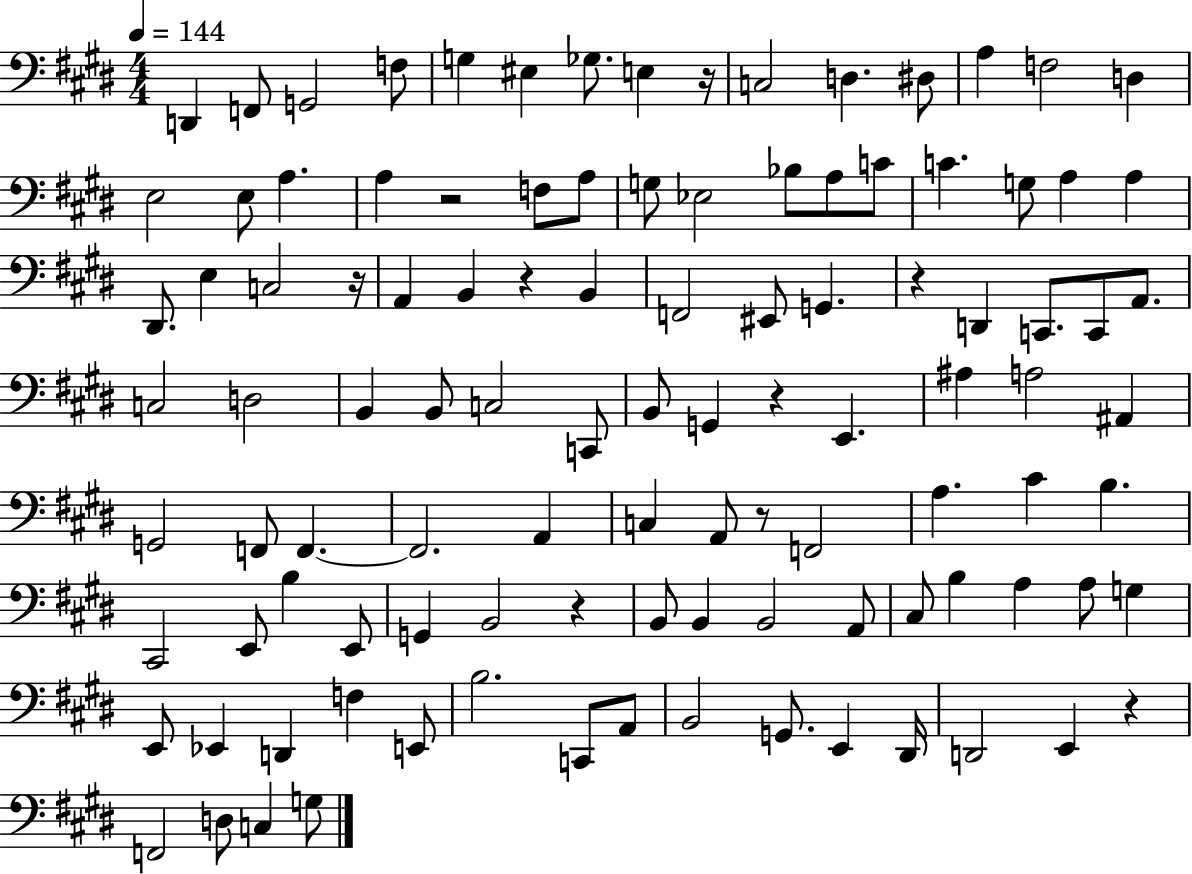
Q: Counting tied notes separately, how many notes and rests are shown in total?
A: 107